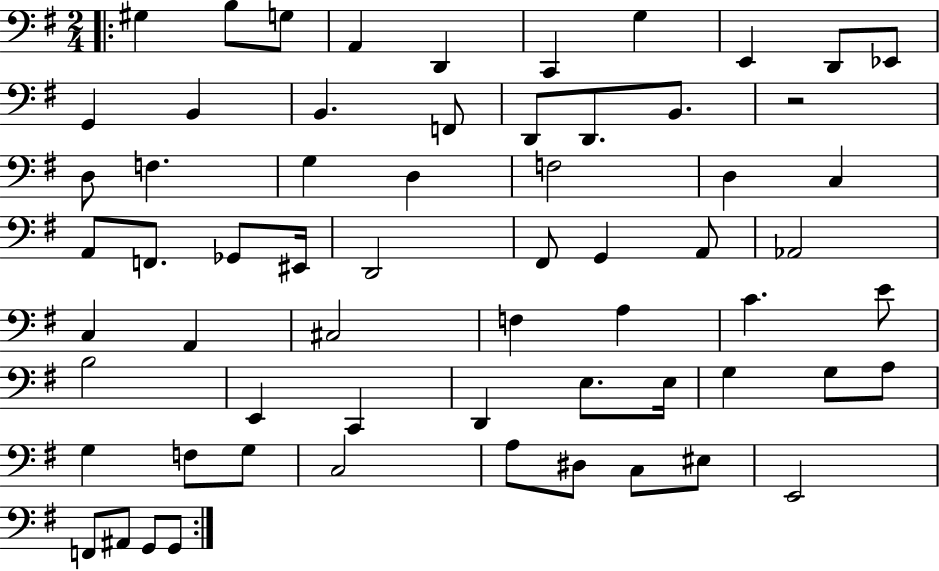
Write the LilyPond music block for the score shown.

{
  \clef bass
  \numericTimeSignature
  \time 2/4
  \key g \major
  \repeat volta 2 { \bar ".|:" gis4 b8 g8 | a,4 d,4 | c,4 g4 | e,4 d,8 ees,8 | \break g,4 b,4 | b,4. f,8 | d,8 d,8. b,8. | r2 | \break d8 f4. | g4 d4 | f2 | d4 c4 | \break a,8 f,8. ges,8 eis,16 | d,2 | fis,8 g,4 a,8 | aes,2 | \break c4 a,4 | cis2 | f4 a4 | c'4. e'8 | \break b2 | e,4 c,4 | d,4 e8. e16 | g4 g8 a8 | \break g4 f8 g8 | c2 | a8 dis8 c8 eis8 | e,2 | \break f,8 ais,8 g,8 g,8 | }
}